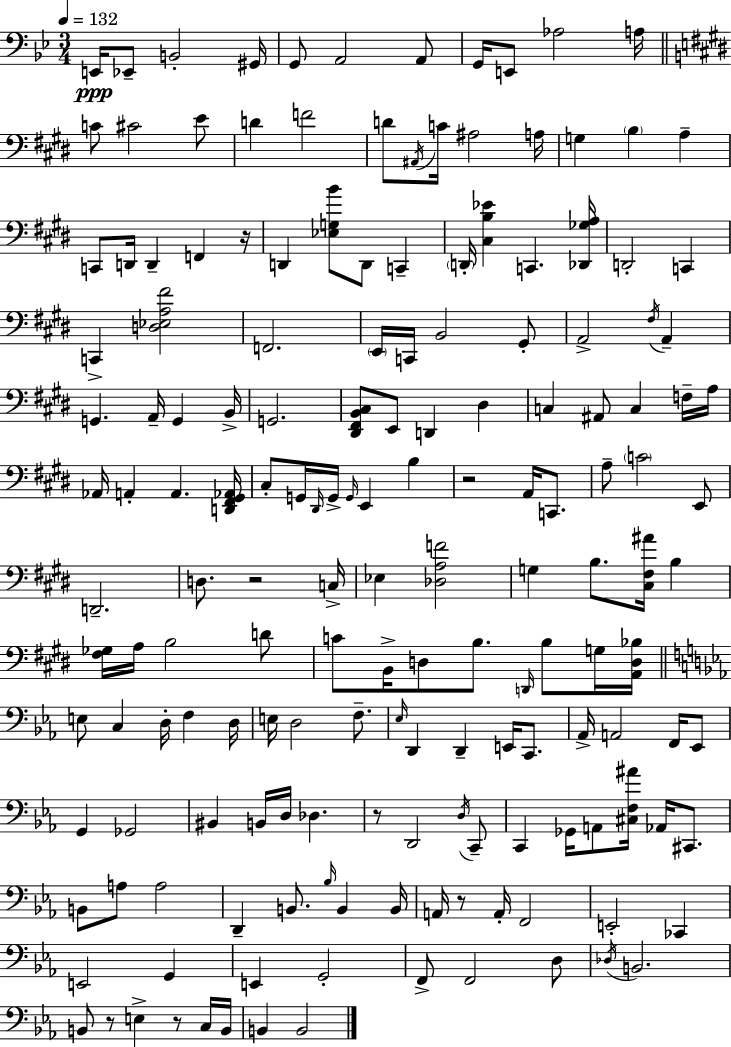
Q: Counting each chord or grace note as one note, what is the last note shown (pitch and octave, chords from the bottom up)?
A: B2